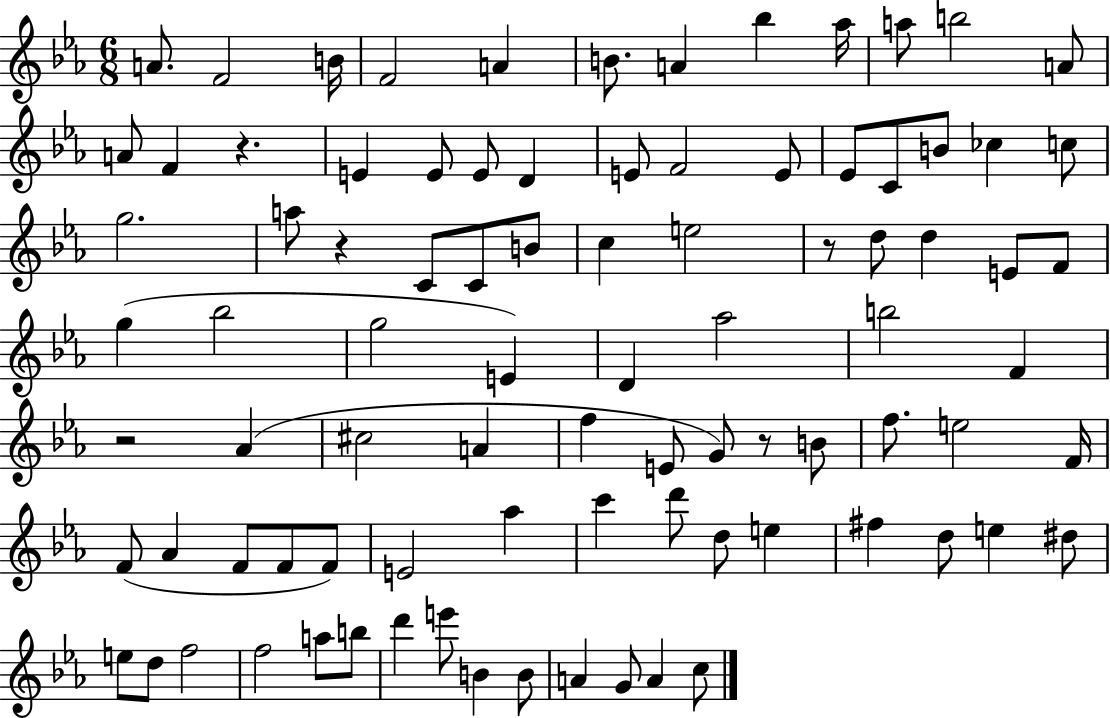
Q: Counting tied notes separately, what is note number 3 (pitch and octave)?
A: B4